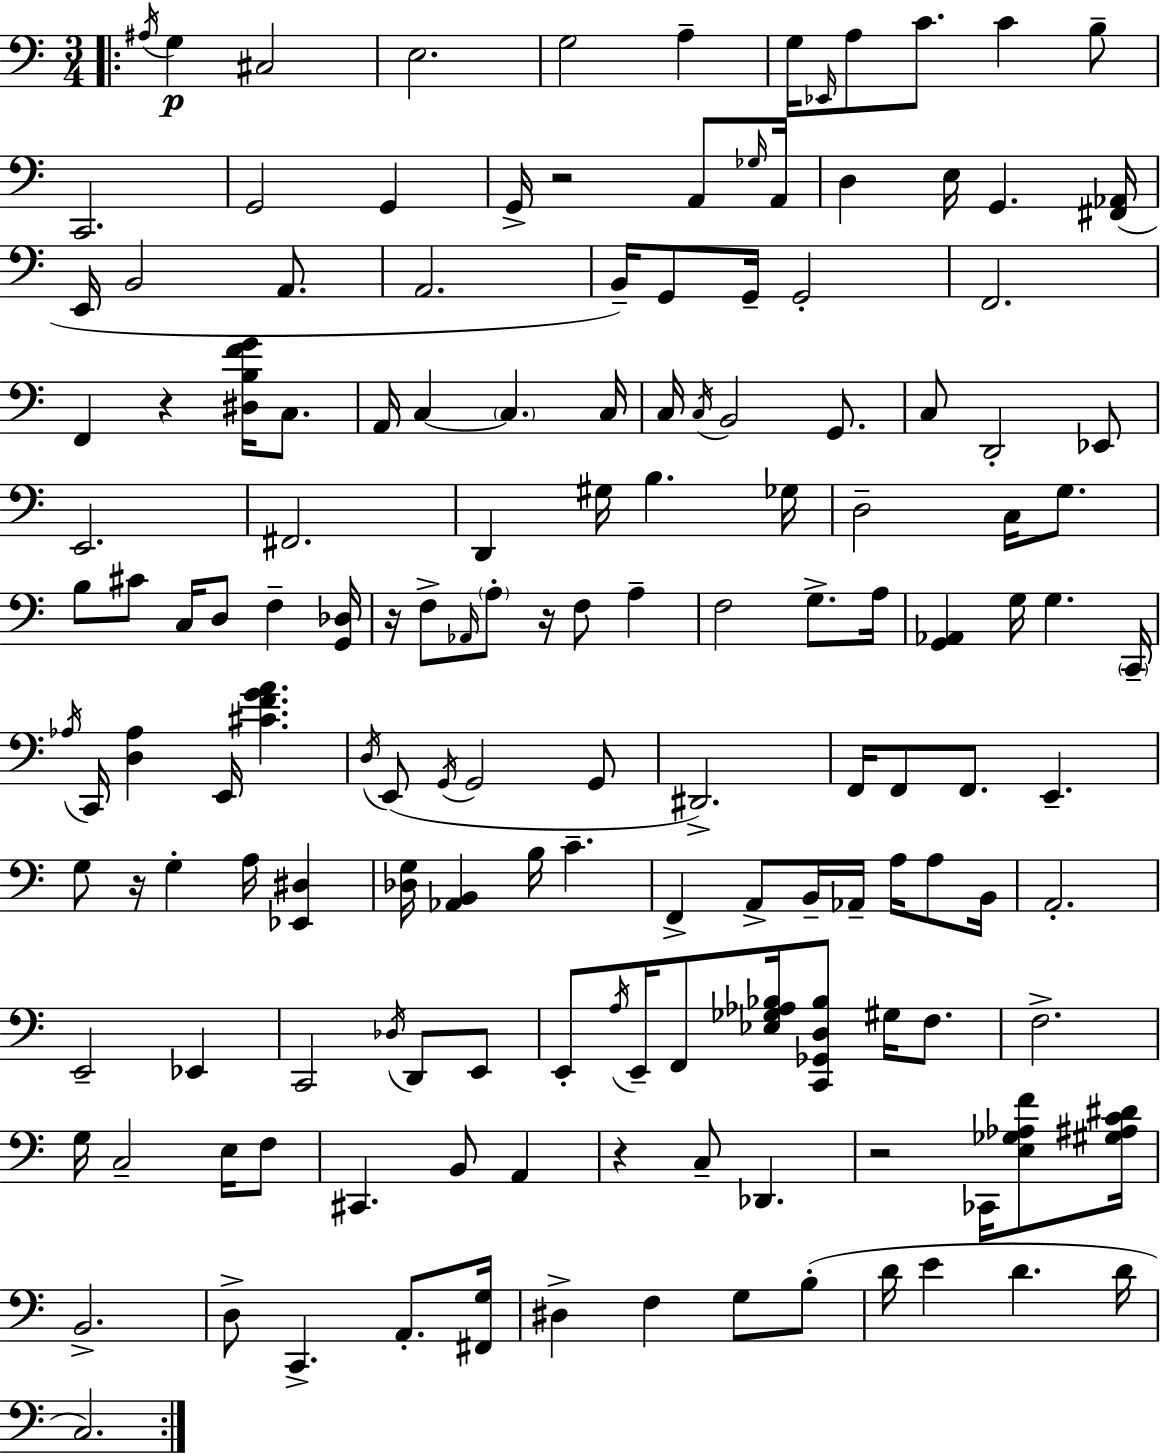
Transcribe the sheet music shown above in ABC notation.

X:1
T:
M:3/4
L:1/8
K:C clef=bass
|: {/^A,/2} !p!G,2 ^C,4 | E,6 | G,4 !tenuto!A,2 | G,/2 {_E,,/2} A, C3/2 C2 !tenuto!B, |
C,,6 | G,,4 G,,2 | !accent!G,,/2 z4 A,, {_G,/2} A,,/2 | D,2 E,/2 G,,3 ([^F,,_A,,]/2 |
E,,/2 B,,4 A,,3/2 | A,,6 | !tenuto!B,,/2) G,, !tenuto!G,,/2 .G,,4 | F,,6 |
F,,2 z2 [^D,B,FG]/2 C,3/2 | A,,/2 C,2- C,3 C,/2 | C,/2 {/C,/2} B,,4 G,,3/2 | C, .D,,4 _E,, |
E,,6 | ^F,,6 | D,,2 ^G,/2 B,3 _G,/2 | !tenuto!D,4 C,/2 G,3/2 |
B, ^C =C,/2 D, !tenuto!F,2 [G,,_D,]/2 | z/2 !accent!F, {_A,,/2} .=A, z/2 F, !tenuto!=A,2 | F,4 !accent!G,3/2 A,/2 | [G,,_A,,]2 G,/2 G,3 !tenuto!C,,/2 |
{/_A,/2} C,,/2 [D,_A,]2 E,,/2 [^CFG=A]3 | {/D,/2} (E,, {/G,,/2} G,,4 G,, | !accent!^D,,6) | F,,/2 F,, F,,3/2 !tenuto!E,,3 |
G, z/2 .G,2 A,/2 [_E,,^D,]2 | [_D,G,]/2 [_A,,B,,]2 B,/2 !tenuto!C3 | !accent!F,,2 !accent!A,, !tenuto!B,,/2 !tenuto!_A,,/2 =A,/2 =A, B,,/2 | .A,,6 |
!tenuto!E,,4 _E,,2 | C,,4 {/_D,/2} =D,, E,, | .E,, {/A,/2} !tenuto!E,,/2 F,, [_E,_G,_A,_B,]/2 [C,,_G,,D,_B,] ^G,/2 F,3/2 | !accent!F,6 |
G,/2 !tenuto!C,4 E,/2 F, | ^C,,3 B,, A,,2 | z2 !tenuto!C, _D,,3 | z4 _C,,/2 [E,_G,_A,F] [^G,^A,=C^D]/2 |
!accent!B,,6 | !accent!D, !accent!C,,3 .A,,3/2 [^F,,G,]/2 | !accent!^D,2 F,2 G, (.B, | D/2 E2 D3 D/2 |
C,6) :|